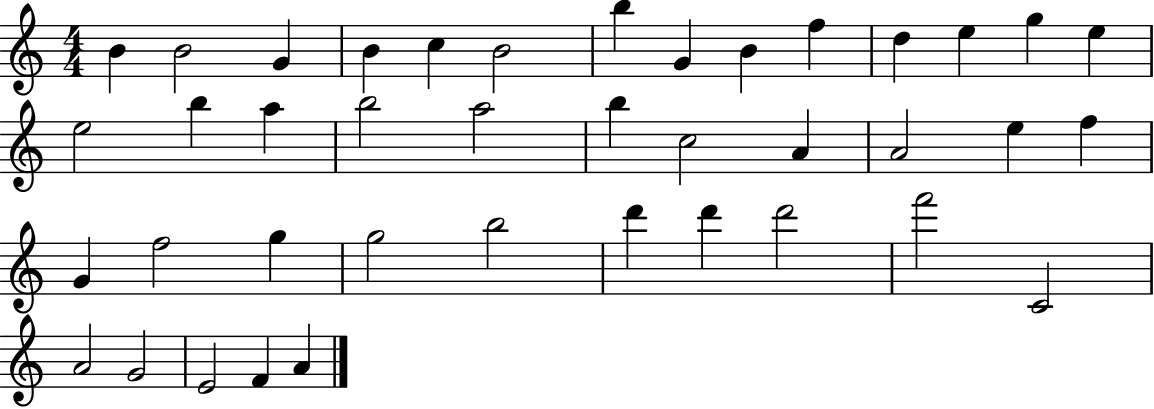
{
  \clef treble
  \numericTimeSignature
  \time 4/4
  \key c \major
  b'4 b'2 g'4 | b'4 c''4 b'2 | b''4 g'4 b'4 f''4 | d''4 e''4 g''4 e''4 | \break e''2 b''4 a''4 | b''2 a''2 | b''4 c''2 a'4 | a'2 e''4 f''4 | \break g'4 f''2 g''4 | g''2 b''2 | d'''4 d'''4 d'''2 | f'''2 c'2 | \break a'2 g'2 | e'2 f'4 a'4 | \bar "|."
}